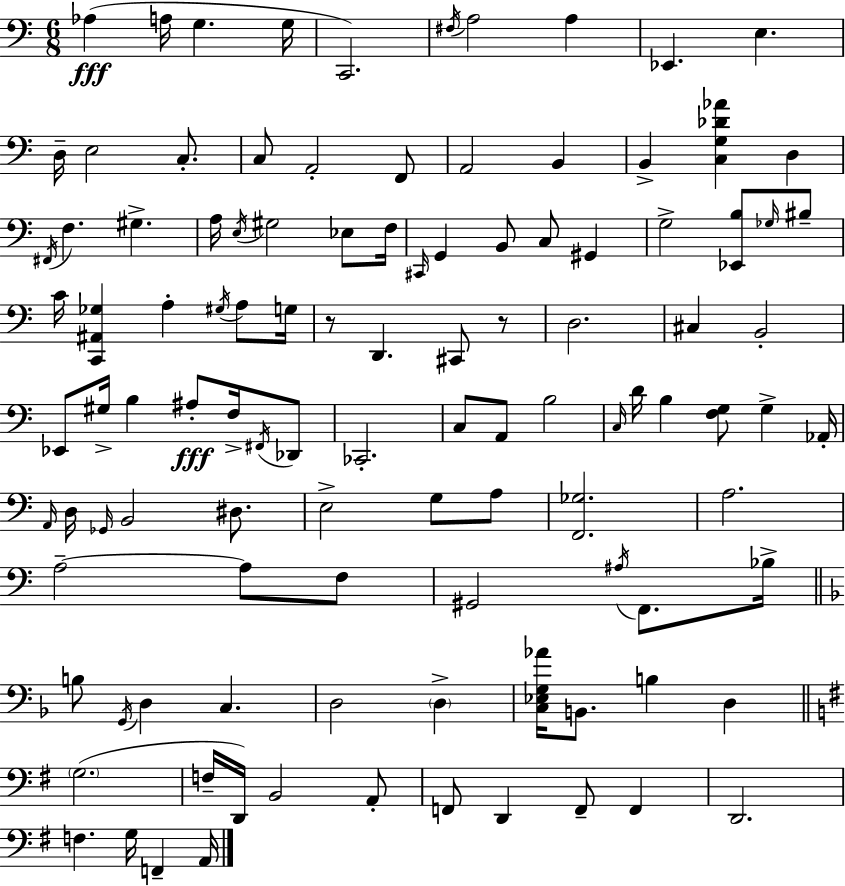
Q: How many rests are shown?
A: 2